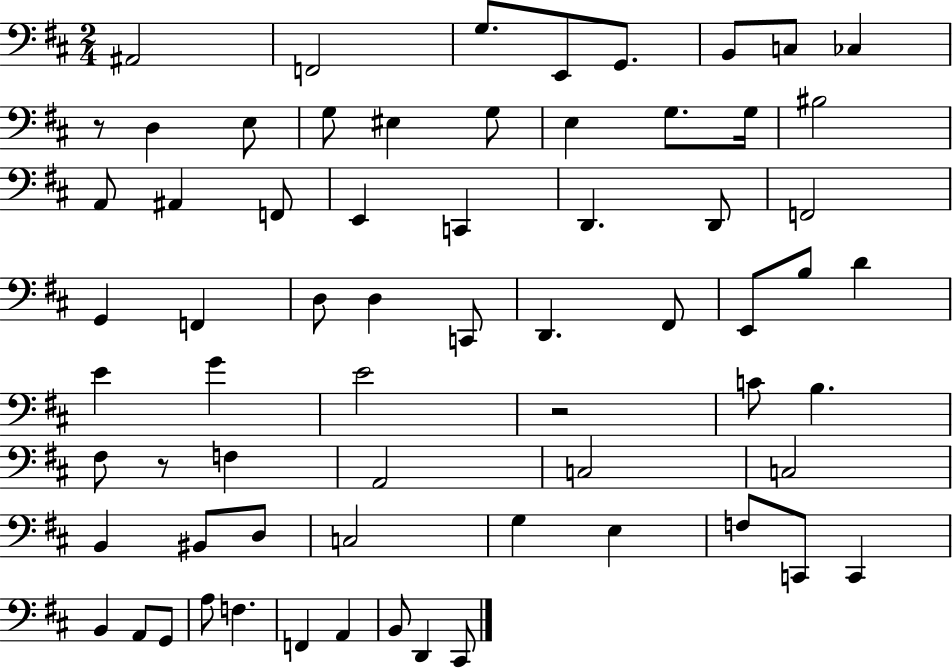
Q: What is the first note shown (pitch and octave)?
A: A#2